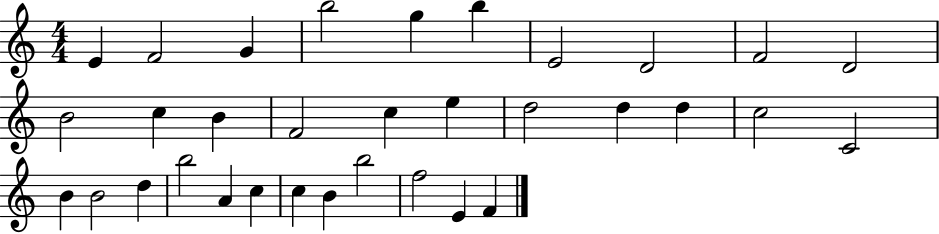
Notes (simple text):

E4/q F4/h G4/q B5/h G5/q B5/q E4/h D4/h F4/h D4/h B4/h C5/q B4/q F4/h C5/q E5/q D5/h D5/q D5/q C5/h C4/h B4/q B4/h D5/q B5/h A4/q C5/q C5/q B4/q B5/h F5/h E4/q F4/q